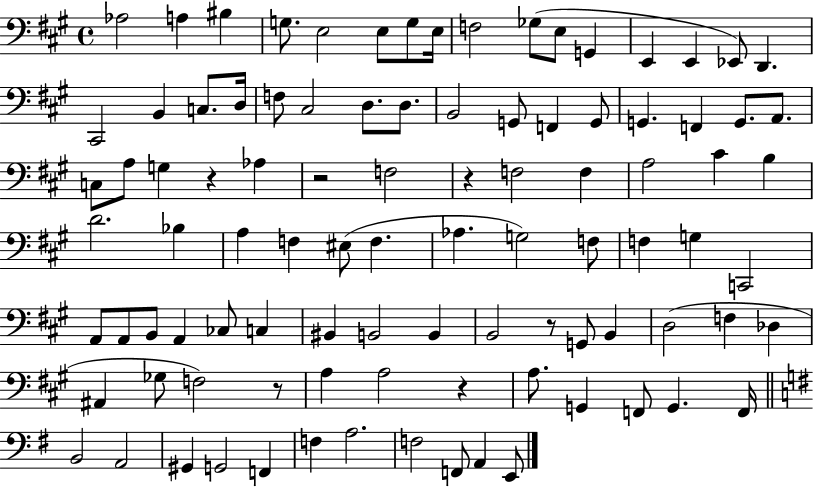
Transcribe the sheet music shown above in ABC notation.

X:1
T:
M:C
L:1/8
K:A clef=bass
_A,4 =A,2 ^B,2 | =G,3/2 E,4 E, =G, E,/2 | =F,4 (_G, E, =G,,2 | E,,2 E,,2 _E,,) D,,3 |
C,,4 B,,2 =C,3/2 D,/2 | =F, C,4 D,3/2 D,3/2 | B,,4 =G,, =F,,2 =G,, | =G,,3 =F,,2 =G,,3/2 A,,3/2 |
=C, A, =G,2 z2 _A,2 | z4 =F,4 | z2 =F,4 =F,2 | A,4 C2 B,2 |
D6 _B,2 | A,2 =F,2 (^E, =F,3 | _A,3 =G,4) =F, | =F,2 =G,2 =C,,4 |
A,, A,, B,, A,,2 _C, =C,2 | ^B,,2 =B,,4 =B,,2 | B,,4 z =G,, B,,2 | (D,4 =F,2 _D,2 |
^A,,2 _G, =F,4) z | A,2 A,4 z2 | A,3/2 =G,,2 =F,, =G,,3 =F,,/2 ||
K:G clef=bass
B,,4 A,,4 | ^G,,2 =G,,4 =F,,2 | =F,2 A,6 | =F,4 =F,, A,,2 E,, |]